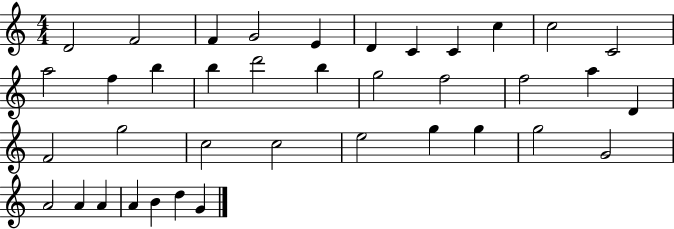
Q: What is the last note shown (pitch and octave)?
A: G4